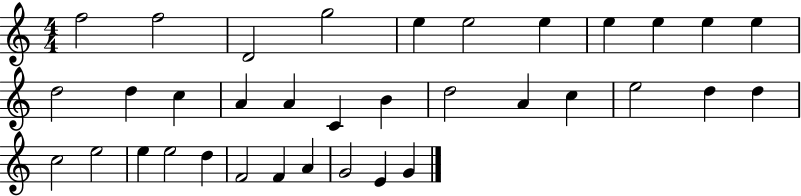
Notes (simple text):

F5/h F5/h D4/h G5/h E5/q E5/h E5/q E5/q E5/q E5/q E5/q D5/h D5/q C5/q A4/q A4/q C4/q B4/q D5/h A4/q C5/q E5/h D5/q D5/q C5/h E5/h E5/q E5/h D5/q F4/h F4/q A4/q G4/h E4/q G4/q